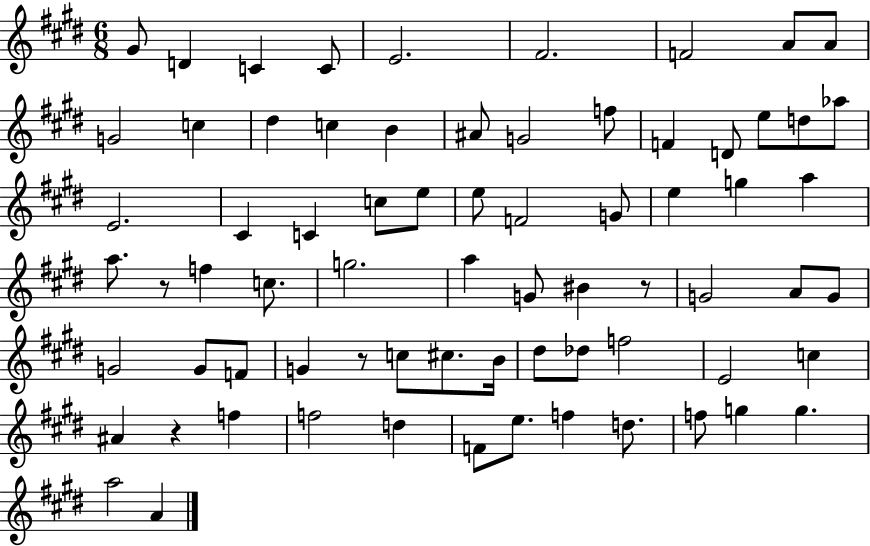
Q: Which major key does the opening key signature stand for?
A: E major